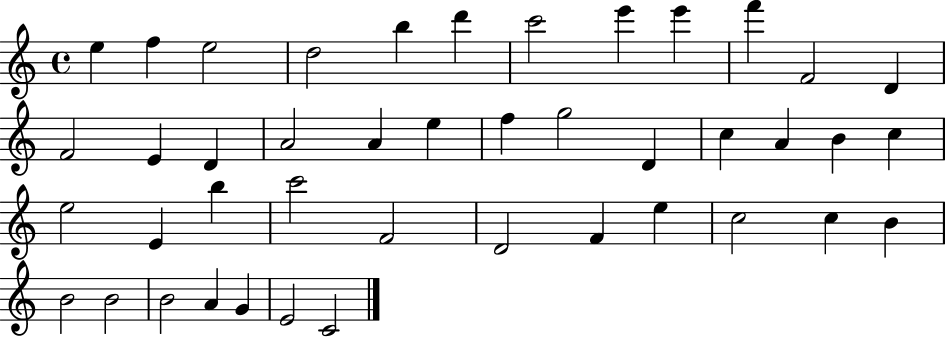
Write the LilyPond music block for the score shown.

{
  \clef treble
  \time 4/4
  \defaultTimeSignature
  \key c \major
  e''4 f''4 e''2 | d''2 b''4 d'''4 | c'''2 e'''4 e'''4 | f'''4 f'2 d'4 | \break f'2 e'4 d'4 | a'2 a'4 e''4 | f''4 g''2 d'4 | c''4 a'4 b'4 c''4 | \break e''2 e'4 b''4 | c'''2 f'2 | d'2 f'4 e''4 | c''2 c''4 b'4 | \break b'2 b'2 | b'2 a'4 g'4 | e'2 c'2 | \bar "|."
}